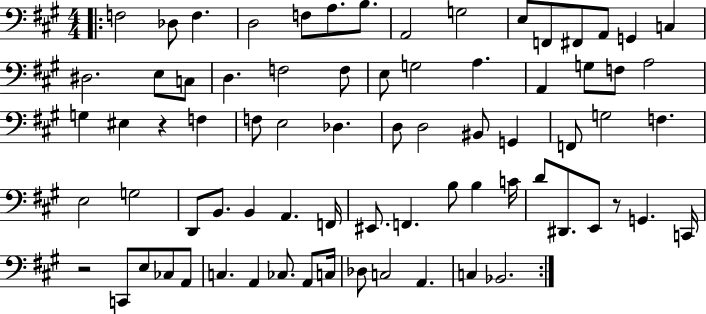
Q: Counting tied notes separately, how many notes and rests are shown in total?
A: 75